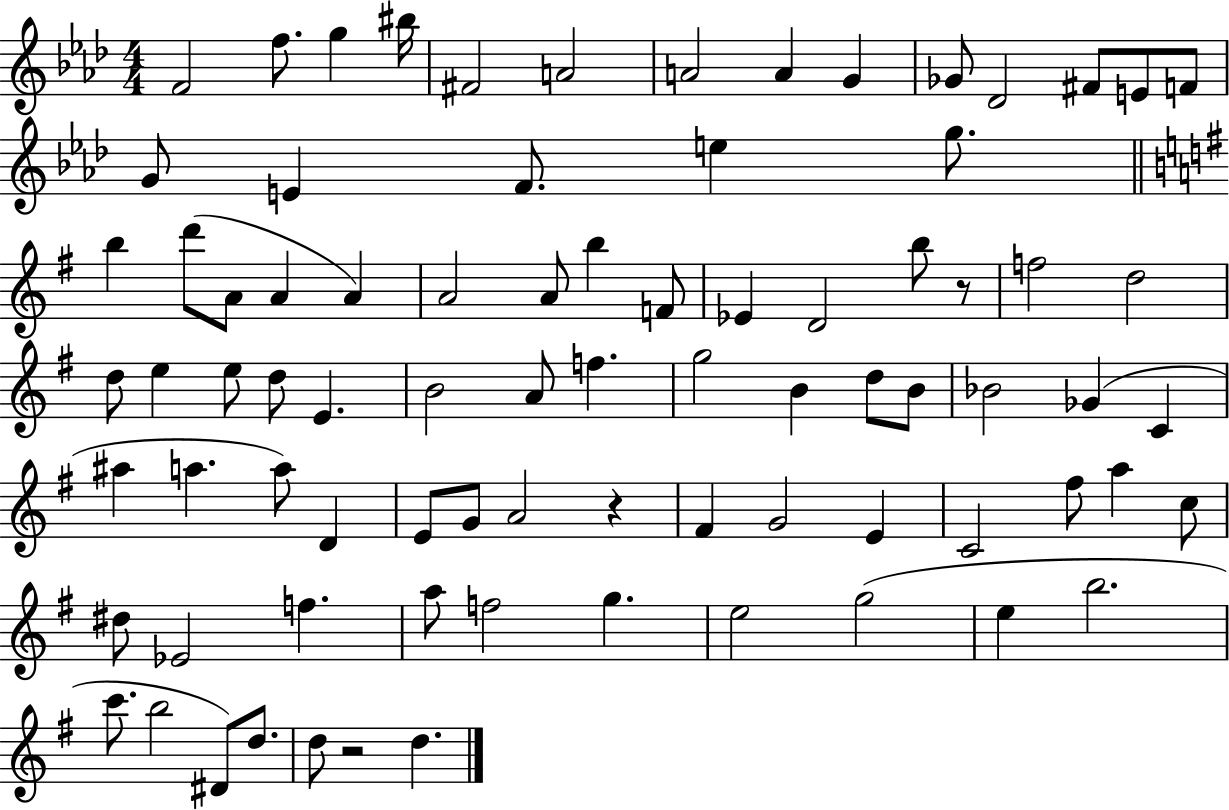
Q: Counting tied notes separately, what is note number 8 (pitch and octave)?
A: A4